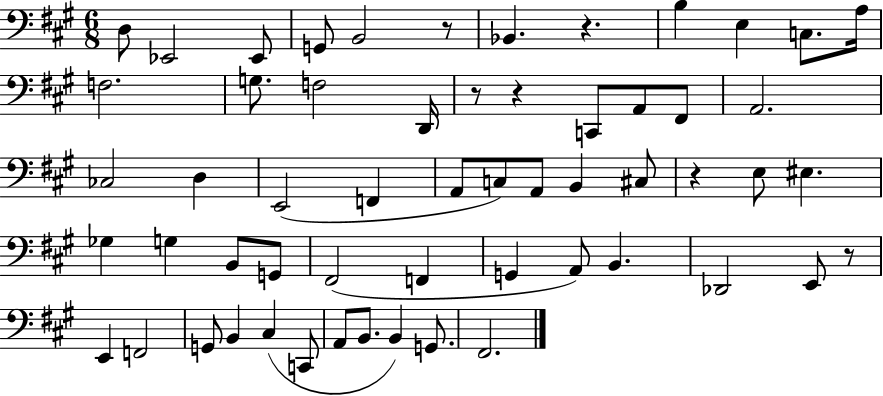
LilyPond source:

{
  \clef bass
  \numericTimeSignature
  \time 6/8
  \key a \major
  d8 ees,2 ees,8 | g,8 b,2 r8 | bes,4. r4. | b4 e4 c8. a16 | \break f2. | g8. f2 d,16 | r8 r4 c,8 a,8 fis,8 | a,2. | \break ces2 d4 | e,2( f,4 | a,8 c8) a,8 b,4 cis8 | r4 e8 eis4. | \break ges4 g4 b,8 g,8 | fis,2( f,4 | g,4 a,8) b,4. | des,2 e,8 r8 | \break e,4 f,2 | g,8 b,4 cis4( c,8 | a,8 b,8. b,4) g,8. | fis,2. | \break \bar "|."
}